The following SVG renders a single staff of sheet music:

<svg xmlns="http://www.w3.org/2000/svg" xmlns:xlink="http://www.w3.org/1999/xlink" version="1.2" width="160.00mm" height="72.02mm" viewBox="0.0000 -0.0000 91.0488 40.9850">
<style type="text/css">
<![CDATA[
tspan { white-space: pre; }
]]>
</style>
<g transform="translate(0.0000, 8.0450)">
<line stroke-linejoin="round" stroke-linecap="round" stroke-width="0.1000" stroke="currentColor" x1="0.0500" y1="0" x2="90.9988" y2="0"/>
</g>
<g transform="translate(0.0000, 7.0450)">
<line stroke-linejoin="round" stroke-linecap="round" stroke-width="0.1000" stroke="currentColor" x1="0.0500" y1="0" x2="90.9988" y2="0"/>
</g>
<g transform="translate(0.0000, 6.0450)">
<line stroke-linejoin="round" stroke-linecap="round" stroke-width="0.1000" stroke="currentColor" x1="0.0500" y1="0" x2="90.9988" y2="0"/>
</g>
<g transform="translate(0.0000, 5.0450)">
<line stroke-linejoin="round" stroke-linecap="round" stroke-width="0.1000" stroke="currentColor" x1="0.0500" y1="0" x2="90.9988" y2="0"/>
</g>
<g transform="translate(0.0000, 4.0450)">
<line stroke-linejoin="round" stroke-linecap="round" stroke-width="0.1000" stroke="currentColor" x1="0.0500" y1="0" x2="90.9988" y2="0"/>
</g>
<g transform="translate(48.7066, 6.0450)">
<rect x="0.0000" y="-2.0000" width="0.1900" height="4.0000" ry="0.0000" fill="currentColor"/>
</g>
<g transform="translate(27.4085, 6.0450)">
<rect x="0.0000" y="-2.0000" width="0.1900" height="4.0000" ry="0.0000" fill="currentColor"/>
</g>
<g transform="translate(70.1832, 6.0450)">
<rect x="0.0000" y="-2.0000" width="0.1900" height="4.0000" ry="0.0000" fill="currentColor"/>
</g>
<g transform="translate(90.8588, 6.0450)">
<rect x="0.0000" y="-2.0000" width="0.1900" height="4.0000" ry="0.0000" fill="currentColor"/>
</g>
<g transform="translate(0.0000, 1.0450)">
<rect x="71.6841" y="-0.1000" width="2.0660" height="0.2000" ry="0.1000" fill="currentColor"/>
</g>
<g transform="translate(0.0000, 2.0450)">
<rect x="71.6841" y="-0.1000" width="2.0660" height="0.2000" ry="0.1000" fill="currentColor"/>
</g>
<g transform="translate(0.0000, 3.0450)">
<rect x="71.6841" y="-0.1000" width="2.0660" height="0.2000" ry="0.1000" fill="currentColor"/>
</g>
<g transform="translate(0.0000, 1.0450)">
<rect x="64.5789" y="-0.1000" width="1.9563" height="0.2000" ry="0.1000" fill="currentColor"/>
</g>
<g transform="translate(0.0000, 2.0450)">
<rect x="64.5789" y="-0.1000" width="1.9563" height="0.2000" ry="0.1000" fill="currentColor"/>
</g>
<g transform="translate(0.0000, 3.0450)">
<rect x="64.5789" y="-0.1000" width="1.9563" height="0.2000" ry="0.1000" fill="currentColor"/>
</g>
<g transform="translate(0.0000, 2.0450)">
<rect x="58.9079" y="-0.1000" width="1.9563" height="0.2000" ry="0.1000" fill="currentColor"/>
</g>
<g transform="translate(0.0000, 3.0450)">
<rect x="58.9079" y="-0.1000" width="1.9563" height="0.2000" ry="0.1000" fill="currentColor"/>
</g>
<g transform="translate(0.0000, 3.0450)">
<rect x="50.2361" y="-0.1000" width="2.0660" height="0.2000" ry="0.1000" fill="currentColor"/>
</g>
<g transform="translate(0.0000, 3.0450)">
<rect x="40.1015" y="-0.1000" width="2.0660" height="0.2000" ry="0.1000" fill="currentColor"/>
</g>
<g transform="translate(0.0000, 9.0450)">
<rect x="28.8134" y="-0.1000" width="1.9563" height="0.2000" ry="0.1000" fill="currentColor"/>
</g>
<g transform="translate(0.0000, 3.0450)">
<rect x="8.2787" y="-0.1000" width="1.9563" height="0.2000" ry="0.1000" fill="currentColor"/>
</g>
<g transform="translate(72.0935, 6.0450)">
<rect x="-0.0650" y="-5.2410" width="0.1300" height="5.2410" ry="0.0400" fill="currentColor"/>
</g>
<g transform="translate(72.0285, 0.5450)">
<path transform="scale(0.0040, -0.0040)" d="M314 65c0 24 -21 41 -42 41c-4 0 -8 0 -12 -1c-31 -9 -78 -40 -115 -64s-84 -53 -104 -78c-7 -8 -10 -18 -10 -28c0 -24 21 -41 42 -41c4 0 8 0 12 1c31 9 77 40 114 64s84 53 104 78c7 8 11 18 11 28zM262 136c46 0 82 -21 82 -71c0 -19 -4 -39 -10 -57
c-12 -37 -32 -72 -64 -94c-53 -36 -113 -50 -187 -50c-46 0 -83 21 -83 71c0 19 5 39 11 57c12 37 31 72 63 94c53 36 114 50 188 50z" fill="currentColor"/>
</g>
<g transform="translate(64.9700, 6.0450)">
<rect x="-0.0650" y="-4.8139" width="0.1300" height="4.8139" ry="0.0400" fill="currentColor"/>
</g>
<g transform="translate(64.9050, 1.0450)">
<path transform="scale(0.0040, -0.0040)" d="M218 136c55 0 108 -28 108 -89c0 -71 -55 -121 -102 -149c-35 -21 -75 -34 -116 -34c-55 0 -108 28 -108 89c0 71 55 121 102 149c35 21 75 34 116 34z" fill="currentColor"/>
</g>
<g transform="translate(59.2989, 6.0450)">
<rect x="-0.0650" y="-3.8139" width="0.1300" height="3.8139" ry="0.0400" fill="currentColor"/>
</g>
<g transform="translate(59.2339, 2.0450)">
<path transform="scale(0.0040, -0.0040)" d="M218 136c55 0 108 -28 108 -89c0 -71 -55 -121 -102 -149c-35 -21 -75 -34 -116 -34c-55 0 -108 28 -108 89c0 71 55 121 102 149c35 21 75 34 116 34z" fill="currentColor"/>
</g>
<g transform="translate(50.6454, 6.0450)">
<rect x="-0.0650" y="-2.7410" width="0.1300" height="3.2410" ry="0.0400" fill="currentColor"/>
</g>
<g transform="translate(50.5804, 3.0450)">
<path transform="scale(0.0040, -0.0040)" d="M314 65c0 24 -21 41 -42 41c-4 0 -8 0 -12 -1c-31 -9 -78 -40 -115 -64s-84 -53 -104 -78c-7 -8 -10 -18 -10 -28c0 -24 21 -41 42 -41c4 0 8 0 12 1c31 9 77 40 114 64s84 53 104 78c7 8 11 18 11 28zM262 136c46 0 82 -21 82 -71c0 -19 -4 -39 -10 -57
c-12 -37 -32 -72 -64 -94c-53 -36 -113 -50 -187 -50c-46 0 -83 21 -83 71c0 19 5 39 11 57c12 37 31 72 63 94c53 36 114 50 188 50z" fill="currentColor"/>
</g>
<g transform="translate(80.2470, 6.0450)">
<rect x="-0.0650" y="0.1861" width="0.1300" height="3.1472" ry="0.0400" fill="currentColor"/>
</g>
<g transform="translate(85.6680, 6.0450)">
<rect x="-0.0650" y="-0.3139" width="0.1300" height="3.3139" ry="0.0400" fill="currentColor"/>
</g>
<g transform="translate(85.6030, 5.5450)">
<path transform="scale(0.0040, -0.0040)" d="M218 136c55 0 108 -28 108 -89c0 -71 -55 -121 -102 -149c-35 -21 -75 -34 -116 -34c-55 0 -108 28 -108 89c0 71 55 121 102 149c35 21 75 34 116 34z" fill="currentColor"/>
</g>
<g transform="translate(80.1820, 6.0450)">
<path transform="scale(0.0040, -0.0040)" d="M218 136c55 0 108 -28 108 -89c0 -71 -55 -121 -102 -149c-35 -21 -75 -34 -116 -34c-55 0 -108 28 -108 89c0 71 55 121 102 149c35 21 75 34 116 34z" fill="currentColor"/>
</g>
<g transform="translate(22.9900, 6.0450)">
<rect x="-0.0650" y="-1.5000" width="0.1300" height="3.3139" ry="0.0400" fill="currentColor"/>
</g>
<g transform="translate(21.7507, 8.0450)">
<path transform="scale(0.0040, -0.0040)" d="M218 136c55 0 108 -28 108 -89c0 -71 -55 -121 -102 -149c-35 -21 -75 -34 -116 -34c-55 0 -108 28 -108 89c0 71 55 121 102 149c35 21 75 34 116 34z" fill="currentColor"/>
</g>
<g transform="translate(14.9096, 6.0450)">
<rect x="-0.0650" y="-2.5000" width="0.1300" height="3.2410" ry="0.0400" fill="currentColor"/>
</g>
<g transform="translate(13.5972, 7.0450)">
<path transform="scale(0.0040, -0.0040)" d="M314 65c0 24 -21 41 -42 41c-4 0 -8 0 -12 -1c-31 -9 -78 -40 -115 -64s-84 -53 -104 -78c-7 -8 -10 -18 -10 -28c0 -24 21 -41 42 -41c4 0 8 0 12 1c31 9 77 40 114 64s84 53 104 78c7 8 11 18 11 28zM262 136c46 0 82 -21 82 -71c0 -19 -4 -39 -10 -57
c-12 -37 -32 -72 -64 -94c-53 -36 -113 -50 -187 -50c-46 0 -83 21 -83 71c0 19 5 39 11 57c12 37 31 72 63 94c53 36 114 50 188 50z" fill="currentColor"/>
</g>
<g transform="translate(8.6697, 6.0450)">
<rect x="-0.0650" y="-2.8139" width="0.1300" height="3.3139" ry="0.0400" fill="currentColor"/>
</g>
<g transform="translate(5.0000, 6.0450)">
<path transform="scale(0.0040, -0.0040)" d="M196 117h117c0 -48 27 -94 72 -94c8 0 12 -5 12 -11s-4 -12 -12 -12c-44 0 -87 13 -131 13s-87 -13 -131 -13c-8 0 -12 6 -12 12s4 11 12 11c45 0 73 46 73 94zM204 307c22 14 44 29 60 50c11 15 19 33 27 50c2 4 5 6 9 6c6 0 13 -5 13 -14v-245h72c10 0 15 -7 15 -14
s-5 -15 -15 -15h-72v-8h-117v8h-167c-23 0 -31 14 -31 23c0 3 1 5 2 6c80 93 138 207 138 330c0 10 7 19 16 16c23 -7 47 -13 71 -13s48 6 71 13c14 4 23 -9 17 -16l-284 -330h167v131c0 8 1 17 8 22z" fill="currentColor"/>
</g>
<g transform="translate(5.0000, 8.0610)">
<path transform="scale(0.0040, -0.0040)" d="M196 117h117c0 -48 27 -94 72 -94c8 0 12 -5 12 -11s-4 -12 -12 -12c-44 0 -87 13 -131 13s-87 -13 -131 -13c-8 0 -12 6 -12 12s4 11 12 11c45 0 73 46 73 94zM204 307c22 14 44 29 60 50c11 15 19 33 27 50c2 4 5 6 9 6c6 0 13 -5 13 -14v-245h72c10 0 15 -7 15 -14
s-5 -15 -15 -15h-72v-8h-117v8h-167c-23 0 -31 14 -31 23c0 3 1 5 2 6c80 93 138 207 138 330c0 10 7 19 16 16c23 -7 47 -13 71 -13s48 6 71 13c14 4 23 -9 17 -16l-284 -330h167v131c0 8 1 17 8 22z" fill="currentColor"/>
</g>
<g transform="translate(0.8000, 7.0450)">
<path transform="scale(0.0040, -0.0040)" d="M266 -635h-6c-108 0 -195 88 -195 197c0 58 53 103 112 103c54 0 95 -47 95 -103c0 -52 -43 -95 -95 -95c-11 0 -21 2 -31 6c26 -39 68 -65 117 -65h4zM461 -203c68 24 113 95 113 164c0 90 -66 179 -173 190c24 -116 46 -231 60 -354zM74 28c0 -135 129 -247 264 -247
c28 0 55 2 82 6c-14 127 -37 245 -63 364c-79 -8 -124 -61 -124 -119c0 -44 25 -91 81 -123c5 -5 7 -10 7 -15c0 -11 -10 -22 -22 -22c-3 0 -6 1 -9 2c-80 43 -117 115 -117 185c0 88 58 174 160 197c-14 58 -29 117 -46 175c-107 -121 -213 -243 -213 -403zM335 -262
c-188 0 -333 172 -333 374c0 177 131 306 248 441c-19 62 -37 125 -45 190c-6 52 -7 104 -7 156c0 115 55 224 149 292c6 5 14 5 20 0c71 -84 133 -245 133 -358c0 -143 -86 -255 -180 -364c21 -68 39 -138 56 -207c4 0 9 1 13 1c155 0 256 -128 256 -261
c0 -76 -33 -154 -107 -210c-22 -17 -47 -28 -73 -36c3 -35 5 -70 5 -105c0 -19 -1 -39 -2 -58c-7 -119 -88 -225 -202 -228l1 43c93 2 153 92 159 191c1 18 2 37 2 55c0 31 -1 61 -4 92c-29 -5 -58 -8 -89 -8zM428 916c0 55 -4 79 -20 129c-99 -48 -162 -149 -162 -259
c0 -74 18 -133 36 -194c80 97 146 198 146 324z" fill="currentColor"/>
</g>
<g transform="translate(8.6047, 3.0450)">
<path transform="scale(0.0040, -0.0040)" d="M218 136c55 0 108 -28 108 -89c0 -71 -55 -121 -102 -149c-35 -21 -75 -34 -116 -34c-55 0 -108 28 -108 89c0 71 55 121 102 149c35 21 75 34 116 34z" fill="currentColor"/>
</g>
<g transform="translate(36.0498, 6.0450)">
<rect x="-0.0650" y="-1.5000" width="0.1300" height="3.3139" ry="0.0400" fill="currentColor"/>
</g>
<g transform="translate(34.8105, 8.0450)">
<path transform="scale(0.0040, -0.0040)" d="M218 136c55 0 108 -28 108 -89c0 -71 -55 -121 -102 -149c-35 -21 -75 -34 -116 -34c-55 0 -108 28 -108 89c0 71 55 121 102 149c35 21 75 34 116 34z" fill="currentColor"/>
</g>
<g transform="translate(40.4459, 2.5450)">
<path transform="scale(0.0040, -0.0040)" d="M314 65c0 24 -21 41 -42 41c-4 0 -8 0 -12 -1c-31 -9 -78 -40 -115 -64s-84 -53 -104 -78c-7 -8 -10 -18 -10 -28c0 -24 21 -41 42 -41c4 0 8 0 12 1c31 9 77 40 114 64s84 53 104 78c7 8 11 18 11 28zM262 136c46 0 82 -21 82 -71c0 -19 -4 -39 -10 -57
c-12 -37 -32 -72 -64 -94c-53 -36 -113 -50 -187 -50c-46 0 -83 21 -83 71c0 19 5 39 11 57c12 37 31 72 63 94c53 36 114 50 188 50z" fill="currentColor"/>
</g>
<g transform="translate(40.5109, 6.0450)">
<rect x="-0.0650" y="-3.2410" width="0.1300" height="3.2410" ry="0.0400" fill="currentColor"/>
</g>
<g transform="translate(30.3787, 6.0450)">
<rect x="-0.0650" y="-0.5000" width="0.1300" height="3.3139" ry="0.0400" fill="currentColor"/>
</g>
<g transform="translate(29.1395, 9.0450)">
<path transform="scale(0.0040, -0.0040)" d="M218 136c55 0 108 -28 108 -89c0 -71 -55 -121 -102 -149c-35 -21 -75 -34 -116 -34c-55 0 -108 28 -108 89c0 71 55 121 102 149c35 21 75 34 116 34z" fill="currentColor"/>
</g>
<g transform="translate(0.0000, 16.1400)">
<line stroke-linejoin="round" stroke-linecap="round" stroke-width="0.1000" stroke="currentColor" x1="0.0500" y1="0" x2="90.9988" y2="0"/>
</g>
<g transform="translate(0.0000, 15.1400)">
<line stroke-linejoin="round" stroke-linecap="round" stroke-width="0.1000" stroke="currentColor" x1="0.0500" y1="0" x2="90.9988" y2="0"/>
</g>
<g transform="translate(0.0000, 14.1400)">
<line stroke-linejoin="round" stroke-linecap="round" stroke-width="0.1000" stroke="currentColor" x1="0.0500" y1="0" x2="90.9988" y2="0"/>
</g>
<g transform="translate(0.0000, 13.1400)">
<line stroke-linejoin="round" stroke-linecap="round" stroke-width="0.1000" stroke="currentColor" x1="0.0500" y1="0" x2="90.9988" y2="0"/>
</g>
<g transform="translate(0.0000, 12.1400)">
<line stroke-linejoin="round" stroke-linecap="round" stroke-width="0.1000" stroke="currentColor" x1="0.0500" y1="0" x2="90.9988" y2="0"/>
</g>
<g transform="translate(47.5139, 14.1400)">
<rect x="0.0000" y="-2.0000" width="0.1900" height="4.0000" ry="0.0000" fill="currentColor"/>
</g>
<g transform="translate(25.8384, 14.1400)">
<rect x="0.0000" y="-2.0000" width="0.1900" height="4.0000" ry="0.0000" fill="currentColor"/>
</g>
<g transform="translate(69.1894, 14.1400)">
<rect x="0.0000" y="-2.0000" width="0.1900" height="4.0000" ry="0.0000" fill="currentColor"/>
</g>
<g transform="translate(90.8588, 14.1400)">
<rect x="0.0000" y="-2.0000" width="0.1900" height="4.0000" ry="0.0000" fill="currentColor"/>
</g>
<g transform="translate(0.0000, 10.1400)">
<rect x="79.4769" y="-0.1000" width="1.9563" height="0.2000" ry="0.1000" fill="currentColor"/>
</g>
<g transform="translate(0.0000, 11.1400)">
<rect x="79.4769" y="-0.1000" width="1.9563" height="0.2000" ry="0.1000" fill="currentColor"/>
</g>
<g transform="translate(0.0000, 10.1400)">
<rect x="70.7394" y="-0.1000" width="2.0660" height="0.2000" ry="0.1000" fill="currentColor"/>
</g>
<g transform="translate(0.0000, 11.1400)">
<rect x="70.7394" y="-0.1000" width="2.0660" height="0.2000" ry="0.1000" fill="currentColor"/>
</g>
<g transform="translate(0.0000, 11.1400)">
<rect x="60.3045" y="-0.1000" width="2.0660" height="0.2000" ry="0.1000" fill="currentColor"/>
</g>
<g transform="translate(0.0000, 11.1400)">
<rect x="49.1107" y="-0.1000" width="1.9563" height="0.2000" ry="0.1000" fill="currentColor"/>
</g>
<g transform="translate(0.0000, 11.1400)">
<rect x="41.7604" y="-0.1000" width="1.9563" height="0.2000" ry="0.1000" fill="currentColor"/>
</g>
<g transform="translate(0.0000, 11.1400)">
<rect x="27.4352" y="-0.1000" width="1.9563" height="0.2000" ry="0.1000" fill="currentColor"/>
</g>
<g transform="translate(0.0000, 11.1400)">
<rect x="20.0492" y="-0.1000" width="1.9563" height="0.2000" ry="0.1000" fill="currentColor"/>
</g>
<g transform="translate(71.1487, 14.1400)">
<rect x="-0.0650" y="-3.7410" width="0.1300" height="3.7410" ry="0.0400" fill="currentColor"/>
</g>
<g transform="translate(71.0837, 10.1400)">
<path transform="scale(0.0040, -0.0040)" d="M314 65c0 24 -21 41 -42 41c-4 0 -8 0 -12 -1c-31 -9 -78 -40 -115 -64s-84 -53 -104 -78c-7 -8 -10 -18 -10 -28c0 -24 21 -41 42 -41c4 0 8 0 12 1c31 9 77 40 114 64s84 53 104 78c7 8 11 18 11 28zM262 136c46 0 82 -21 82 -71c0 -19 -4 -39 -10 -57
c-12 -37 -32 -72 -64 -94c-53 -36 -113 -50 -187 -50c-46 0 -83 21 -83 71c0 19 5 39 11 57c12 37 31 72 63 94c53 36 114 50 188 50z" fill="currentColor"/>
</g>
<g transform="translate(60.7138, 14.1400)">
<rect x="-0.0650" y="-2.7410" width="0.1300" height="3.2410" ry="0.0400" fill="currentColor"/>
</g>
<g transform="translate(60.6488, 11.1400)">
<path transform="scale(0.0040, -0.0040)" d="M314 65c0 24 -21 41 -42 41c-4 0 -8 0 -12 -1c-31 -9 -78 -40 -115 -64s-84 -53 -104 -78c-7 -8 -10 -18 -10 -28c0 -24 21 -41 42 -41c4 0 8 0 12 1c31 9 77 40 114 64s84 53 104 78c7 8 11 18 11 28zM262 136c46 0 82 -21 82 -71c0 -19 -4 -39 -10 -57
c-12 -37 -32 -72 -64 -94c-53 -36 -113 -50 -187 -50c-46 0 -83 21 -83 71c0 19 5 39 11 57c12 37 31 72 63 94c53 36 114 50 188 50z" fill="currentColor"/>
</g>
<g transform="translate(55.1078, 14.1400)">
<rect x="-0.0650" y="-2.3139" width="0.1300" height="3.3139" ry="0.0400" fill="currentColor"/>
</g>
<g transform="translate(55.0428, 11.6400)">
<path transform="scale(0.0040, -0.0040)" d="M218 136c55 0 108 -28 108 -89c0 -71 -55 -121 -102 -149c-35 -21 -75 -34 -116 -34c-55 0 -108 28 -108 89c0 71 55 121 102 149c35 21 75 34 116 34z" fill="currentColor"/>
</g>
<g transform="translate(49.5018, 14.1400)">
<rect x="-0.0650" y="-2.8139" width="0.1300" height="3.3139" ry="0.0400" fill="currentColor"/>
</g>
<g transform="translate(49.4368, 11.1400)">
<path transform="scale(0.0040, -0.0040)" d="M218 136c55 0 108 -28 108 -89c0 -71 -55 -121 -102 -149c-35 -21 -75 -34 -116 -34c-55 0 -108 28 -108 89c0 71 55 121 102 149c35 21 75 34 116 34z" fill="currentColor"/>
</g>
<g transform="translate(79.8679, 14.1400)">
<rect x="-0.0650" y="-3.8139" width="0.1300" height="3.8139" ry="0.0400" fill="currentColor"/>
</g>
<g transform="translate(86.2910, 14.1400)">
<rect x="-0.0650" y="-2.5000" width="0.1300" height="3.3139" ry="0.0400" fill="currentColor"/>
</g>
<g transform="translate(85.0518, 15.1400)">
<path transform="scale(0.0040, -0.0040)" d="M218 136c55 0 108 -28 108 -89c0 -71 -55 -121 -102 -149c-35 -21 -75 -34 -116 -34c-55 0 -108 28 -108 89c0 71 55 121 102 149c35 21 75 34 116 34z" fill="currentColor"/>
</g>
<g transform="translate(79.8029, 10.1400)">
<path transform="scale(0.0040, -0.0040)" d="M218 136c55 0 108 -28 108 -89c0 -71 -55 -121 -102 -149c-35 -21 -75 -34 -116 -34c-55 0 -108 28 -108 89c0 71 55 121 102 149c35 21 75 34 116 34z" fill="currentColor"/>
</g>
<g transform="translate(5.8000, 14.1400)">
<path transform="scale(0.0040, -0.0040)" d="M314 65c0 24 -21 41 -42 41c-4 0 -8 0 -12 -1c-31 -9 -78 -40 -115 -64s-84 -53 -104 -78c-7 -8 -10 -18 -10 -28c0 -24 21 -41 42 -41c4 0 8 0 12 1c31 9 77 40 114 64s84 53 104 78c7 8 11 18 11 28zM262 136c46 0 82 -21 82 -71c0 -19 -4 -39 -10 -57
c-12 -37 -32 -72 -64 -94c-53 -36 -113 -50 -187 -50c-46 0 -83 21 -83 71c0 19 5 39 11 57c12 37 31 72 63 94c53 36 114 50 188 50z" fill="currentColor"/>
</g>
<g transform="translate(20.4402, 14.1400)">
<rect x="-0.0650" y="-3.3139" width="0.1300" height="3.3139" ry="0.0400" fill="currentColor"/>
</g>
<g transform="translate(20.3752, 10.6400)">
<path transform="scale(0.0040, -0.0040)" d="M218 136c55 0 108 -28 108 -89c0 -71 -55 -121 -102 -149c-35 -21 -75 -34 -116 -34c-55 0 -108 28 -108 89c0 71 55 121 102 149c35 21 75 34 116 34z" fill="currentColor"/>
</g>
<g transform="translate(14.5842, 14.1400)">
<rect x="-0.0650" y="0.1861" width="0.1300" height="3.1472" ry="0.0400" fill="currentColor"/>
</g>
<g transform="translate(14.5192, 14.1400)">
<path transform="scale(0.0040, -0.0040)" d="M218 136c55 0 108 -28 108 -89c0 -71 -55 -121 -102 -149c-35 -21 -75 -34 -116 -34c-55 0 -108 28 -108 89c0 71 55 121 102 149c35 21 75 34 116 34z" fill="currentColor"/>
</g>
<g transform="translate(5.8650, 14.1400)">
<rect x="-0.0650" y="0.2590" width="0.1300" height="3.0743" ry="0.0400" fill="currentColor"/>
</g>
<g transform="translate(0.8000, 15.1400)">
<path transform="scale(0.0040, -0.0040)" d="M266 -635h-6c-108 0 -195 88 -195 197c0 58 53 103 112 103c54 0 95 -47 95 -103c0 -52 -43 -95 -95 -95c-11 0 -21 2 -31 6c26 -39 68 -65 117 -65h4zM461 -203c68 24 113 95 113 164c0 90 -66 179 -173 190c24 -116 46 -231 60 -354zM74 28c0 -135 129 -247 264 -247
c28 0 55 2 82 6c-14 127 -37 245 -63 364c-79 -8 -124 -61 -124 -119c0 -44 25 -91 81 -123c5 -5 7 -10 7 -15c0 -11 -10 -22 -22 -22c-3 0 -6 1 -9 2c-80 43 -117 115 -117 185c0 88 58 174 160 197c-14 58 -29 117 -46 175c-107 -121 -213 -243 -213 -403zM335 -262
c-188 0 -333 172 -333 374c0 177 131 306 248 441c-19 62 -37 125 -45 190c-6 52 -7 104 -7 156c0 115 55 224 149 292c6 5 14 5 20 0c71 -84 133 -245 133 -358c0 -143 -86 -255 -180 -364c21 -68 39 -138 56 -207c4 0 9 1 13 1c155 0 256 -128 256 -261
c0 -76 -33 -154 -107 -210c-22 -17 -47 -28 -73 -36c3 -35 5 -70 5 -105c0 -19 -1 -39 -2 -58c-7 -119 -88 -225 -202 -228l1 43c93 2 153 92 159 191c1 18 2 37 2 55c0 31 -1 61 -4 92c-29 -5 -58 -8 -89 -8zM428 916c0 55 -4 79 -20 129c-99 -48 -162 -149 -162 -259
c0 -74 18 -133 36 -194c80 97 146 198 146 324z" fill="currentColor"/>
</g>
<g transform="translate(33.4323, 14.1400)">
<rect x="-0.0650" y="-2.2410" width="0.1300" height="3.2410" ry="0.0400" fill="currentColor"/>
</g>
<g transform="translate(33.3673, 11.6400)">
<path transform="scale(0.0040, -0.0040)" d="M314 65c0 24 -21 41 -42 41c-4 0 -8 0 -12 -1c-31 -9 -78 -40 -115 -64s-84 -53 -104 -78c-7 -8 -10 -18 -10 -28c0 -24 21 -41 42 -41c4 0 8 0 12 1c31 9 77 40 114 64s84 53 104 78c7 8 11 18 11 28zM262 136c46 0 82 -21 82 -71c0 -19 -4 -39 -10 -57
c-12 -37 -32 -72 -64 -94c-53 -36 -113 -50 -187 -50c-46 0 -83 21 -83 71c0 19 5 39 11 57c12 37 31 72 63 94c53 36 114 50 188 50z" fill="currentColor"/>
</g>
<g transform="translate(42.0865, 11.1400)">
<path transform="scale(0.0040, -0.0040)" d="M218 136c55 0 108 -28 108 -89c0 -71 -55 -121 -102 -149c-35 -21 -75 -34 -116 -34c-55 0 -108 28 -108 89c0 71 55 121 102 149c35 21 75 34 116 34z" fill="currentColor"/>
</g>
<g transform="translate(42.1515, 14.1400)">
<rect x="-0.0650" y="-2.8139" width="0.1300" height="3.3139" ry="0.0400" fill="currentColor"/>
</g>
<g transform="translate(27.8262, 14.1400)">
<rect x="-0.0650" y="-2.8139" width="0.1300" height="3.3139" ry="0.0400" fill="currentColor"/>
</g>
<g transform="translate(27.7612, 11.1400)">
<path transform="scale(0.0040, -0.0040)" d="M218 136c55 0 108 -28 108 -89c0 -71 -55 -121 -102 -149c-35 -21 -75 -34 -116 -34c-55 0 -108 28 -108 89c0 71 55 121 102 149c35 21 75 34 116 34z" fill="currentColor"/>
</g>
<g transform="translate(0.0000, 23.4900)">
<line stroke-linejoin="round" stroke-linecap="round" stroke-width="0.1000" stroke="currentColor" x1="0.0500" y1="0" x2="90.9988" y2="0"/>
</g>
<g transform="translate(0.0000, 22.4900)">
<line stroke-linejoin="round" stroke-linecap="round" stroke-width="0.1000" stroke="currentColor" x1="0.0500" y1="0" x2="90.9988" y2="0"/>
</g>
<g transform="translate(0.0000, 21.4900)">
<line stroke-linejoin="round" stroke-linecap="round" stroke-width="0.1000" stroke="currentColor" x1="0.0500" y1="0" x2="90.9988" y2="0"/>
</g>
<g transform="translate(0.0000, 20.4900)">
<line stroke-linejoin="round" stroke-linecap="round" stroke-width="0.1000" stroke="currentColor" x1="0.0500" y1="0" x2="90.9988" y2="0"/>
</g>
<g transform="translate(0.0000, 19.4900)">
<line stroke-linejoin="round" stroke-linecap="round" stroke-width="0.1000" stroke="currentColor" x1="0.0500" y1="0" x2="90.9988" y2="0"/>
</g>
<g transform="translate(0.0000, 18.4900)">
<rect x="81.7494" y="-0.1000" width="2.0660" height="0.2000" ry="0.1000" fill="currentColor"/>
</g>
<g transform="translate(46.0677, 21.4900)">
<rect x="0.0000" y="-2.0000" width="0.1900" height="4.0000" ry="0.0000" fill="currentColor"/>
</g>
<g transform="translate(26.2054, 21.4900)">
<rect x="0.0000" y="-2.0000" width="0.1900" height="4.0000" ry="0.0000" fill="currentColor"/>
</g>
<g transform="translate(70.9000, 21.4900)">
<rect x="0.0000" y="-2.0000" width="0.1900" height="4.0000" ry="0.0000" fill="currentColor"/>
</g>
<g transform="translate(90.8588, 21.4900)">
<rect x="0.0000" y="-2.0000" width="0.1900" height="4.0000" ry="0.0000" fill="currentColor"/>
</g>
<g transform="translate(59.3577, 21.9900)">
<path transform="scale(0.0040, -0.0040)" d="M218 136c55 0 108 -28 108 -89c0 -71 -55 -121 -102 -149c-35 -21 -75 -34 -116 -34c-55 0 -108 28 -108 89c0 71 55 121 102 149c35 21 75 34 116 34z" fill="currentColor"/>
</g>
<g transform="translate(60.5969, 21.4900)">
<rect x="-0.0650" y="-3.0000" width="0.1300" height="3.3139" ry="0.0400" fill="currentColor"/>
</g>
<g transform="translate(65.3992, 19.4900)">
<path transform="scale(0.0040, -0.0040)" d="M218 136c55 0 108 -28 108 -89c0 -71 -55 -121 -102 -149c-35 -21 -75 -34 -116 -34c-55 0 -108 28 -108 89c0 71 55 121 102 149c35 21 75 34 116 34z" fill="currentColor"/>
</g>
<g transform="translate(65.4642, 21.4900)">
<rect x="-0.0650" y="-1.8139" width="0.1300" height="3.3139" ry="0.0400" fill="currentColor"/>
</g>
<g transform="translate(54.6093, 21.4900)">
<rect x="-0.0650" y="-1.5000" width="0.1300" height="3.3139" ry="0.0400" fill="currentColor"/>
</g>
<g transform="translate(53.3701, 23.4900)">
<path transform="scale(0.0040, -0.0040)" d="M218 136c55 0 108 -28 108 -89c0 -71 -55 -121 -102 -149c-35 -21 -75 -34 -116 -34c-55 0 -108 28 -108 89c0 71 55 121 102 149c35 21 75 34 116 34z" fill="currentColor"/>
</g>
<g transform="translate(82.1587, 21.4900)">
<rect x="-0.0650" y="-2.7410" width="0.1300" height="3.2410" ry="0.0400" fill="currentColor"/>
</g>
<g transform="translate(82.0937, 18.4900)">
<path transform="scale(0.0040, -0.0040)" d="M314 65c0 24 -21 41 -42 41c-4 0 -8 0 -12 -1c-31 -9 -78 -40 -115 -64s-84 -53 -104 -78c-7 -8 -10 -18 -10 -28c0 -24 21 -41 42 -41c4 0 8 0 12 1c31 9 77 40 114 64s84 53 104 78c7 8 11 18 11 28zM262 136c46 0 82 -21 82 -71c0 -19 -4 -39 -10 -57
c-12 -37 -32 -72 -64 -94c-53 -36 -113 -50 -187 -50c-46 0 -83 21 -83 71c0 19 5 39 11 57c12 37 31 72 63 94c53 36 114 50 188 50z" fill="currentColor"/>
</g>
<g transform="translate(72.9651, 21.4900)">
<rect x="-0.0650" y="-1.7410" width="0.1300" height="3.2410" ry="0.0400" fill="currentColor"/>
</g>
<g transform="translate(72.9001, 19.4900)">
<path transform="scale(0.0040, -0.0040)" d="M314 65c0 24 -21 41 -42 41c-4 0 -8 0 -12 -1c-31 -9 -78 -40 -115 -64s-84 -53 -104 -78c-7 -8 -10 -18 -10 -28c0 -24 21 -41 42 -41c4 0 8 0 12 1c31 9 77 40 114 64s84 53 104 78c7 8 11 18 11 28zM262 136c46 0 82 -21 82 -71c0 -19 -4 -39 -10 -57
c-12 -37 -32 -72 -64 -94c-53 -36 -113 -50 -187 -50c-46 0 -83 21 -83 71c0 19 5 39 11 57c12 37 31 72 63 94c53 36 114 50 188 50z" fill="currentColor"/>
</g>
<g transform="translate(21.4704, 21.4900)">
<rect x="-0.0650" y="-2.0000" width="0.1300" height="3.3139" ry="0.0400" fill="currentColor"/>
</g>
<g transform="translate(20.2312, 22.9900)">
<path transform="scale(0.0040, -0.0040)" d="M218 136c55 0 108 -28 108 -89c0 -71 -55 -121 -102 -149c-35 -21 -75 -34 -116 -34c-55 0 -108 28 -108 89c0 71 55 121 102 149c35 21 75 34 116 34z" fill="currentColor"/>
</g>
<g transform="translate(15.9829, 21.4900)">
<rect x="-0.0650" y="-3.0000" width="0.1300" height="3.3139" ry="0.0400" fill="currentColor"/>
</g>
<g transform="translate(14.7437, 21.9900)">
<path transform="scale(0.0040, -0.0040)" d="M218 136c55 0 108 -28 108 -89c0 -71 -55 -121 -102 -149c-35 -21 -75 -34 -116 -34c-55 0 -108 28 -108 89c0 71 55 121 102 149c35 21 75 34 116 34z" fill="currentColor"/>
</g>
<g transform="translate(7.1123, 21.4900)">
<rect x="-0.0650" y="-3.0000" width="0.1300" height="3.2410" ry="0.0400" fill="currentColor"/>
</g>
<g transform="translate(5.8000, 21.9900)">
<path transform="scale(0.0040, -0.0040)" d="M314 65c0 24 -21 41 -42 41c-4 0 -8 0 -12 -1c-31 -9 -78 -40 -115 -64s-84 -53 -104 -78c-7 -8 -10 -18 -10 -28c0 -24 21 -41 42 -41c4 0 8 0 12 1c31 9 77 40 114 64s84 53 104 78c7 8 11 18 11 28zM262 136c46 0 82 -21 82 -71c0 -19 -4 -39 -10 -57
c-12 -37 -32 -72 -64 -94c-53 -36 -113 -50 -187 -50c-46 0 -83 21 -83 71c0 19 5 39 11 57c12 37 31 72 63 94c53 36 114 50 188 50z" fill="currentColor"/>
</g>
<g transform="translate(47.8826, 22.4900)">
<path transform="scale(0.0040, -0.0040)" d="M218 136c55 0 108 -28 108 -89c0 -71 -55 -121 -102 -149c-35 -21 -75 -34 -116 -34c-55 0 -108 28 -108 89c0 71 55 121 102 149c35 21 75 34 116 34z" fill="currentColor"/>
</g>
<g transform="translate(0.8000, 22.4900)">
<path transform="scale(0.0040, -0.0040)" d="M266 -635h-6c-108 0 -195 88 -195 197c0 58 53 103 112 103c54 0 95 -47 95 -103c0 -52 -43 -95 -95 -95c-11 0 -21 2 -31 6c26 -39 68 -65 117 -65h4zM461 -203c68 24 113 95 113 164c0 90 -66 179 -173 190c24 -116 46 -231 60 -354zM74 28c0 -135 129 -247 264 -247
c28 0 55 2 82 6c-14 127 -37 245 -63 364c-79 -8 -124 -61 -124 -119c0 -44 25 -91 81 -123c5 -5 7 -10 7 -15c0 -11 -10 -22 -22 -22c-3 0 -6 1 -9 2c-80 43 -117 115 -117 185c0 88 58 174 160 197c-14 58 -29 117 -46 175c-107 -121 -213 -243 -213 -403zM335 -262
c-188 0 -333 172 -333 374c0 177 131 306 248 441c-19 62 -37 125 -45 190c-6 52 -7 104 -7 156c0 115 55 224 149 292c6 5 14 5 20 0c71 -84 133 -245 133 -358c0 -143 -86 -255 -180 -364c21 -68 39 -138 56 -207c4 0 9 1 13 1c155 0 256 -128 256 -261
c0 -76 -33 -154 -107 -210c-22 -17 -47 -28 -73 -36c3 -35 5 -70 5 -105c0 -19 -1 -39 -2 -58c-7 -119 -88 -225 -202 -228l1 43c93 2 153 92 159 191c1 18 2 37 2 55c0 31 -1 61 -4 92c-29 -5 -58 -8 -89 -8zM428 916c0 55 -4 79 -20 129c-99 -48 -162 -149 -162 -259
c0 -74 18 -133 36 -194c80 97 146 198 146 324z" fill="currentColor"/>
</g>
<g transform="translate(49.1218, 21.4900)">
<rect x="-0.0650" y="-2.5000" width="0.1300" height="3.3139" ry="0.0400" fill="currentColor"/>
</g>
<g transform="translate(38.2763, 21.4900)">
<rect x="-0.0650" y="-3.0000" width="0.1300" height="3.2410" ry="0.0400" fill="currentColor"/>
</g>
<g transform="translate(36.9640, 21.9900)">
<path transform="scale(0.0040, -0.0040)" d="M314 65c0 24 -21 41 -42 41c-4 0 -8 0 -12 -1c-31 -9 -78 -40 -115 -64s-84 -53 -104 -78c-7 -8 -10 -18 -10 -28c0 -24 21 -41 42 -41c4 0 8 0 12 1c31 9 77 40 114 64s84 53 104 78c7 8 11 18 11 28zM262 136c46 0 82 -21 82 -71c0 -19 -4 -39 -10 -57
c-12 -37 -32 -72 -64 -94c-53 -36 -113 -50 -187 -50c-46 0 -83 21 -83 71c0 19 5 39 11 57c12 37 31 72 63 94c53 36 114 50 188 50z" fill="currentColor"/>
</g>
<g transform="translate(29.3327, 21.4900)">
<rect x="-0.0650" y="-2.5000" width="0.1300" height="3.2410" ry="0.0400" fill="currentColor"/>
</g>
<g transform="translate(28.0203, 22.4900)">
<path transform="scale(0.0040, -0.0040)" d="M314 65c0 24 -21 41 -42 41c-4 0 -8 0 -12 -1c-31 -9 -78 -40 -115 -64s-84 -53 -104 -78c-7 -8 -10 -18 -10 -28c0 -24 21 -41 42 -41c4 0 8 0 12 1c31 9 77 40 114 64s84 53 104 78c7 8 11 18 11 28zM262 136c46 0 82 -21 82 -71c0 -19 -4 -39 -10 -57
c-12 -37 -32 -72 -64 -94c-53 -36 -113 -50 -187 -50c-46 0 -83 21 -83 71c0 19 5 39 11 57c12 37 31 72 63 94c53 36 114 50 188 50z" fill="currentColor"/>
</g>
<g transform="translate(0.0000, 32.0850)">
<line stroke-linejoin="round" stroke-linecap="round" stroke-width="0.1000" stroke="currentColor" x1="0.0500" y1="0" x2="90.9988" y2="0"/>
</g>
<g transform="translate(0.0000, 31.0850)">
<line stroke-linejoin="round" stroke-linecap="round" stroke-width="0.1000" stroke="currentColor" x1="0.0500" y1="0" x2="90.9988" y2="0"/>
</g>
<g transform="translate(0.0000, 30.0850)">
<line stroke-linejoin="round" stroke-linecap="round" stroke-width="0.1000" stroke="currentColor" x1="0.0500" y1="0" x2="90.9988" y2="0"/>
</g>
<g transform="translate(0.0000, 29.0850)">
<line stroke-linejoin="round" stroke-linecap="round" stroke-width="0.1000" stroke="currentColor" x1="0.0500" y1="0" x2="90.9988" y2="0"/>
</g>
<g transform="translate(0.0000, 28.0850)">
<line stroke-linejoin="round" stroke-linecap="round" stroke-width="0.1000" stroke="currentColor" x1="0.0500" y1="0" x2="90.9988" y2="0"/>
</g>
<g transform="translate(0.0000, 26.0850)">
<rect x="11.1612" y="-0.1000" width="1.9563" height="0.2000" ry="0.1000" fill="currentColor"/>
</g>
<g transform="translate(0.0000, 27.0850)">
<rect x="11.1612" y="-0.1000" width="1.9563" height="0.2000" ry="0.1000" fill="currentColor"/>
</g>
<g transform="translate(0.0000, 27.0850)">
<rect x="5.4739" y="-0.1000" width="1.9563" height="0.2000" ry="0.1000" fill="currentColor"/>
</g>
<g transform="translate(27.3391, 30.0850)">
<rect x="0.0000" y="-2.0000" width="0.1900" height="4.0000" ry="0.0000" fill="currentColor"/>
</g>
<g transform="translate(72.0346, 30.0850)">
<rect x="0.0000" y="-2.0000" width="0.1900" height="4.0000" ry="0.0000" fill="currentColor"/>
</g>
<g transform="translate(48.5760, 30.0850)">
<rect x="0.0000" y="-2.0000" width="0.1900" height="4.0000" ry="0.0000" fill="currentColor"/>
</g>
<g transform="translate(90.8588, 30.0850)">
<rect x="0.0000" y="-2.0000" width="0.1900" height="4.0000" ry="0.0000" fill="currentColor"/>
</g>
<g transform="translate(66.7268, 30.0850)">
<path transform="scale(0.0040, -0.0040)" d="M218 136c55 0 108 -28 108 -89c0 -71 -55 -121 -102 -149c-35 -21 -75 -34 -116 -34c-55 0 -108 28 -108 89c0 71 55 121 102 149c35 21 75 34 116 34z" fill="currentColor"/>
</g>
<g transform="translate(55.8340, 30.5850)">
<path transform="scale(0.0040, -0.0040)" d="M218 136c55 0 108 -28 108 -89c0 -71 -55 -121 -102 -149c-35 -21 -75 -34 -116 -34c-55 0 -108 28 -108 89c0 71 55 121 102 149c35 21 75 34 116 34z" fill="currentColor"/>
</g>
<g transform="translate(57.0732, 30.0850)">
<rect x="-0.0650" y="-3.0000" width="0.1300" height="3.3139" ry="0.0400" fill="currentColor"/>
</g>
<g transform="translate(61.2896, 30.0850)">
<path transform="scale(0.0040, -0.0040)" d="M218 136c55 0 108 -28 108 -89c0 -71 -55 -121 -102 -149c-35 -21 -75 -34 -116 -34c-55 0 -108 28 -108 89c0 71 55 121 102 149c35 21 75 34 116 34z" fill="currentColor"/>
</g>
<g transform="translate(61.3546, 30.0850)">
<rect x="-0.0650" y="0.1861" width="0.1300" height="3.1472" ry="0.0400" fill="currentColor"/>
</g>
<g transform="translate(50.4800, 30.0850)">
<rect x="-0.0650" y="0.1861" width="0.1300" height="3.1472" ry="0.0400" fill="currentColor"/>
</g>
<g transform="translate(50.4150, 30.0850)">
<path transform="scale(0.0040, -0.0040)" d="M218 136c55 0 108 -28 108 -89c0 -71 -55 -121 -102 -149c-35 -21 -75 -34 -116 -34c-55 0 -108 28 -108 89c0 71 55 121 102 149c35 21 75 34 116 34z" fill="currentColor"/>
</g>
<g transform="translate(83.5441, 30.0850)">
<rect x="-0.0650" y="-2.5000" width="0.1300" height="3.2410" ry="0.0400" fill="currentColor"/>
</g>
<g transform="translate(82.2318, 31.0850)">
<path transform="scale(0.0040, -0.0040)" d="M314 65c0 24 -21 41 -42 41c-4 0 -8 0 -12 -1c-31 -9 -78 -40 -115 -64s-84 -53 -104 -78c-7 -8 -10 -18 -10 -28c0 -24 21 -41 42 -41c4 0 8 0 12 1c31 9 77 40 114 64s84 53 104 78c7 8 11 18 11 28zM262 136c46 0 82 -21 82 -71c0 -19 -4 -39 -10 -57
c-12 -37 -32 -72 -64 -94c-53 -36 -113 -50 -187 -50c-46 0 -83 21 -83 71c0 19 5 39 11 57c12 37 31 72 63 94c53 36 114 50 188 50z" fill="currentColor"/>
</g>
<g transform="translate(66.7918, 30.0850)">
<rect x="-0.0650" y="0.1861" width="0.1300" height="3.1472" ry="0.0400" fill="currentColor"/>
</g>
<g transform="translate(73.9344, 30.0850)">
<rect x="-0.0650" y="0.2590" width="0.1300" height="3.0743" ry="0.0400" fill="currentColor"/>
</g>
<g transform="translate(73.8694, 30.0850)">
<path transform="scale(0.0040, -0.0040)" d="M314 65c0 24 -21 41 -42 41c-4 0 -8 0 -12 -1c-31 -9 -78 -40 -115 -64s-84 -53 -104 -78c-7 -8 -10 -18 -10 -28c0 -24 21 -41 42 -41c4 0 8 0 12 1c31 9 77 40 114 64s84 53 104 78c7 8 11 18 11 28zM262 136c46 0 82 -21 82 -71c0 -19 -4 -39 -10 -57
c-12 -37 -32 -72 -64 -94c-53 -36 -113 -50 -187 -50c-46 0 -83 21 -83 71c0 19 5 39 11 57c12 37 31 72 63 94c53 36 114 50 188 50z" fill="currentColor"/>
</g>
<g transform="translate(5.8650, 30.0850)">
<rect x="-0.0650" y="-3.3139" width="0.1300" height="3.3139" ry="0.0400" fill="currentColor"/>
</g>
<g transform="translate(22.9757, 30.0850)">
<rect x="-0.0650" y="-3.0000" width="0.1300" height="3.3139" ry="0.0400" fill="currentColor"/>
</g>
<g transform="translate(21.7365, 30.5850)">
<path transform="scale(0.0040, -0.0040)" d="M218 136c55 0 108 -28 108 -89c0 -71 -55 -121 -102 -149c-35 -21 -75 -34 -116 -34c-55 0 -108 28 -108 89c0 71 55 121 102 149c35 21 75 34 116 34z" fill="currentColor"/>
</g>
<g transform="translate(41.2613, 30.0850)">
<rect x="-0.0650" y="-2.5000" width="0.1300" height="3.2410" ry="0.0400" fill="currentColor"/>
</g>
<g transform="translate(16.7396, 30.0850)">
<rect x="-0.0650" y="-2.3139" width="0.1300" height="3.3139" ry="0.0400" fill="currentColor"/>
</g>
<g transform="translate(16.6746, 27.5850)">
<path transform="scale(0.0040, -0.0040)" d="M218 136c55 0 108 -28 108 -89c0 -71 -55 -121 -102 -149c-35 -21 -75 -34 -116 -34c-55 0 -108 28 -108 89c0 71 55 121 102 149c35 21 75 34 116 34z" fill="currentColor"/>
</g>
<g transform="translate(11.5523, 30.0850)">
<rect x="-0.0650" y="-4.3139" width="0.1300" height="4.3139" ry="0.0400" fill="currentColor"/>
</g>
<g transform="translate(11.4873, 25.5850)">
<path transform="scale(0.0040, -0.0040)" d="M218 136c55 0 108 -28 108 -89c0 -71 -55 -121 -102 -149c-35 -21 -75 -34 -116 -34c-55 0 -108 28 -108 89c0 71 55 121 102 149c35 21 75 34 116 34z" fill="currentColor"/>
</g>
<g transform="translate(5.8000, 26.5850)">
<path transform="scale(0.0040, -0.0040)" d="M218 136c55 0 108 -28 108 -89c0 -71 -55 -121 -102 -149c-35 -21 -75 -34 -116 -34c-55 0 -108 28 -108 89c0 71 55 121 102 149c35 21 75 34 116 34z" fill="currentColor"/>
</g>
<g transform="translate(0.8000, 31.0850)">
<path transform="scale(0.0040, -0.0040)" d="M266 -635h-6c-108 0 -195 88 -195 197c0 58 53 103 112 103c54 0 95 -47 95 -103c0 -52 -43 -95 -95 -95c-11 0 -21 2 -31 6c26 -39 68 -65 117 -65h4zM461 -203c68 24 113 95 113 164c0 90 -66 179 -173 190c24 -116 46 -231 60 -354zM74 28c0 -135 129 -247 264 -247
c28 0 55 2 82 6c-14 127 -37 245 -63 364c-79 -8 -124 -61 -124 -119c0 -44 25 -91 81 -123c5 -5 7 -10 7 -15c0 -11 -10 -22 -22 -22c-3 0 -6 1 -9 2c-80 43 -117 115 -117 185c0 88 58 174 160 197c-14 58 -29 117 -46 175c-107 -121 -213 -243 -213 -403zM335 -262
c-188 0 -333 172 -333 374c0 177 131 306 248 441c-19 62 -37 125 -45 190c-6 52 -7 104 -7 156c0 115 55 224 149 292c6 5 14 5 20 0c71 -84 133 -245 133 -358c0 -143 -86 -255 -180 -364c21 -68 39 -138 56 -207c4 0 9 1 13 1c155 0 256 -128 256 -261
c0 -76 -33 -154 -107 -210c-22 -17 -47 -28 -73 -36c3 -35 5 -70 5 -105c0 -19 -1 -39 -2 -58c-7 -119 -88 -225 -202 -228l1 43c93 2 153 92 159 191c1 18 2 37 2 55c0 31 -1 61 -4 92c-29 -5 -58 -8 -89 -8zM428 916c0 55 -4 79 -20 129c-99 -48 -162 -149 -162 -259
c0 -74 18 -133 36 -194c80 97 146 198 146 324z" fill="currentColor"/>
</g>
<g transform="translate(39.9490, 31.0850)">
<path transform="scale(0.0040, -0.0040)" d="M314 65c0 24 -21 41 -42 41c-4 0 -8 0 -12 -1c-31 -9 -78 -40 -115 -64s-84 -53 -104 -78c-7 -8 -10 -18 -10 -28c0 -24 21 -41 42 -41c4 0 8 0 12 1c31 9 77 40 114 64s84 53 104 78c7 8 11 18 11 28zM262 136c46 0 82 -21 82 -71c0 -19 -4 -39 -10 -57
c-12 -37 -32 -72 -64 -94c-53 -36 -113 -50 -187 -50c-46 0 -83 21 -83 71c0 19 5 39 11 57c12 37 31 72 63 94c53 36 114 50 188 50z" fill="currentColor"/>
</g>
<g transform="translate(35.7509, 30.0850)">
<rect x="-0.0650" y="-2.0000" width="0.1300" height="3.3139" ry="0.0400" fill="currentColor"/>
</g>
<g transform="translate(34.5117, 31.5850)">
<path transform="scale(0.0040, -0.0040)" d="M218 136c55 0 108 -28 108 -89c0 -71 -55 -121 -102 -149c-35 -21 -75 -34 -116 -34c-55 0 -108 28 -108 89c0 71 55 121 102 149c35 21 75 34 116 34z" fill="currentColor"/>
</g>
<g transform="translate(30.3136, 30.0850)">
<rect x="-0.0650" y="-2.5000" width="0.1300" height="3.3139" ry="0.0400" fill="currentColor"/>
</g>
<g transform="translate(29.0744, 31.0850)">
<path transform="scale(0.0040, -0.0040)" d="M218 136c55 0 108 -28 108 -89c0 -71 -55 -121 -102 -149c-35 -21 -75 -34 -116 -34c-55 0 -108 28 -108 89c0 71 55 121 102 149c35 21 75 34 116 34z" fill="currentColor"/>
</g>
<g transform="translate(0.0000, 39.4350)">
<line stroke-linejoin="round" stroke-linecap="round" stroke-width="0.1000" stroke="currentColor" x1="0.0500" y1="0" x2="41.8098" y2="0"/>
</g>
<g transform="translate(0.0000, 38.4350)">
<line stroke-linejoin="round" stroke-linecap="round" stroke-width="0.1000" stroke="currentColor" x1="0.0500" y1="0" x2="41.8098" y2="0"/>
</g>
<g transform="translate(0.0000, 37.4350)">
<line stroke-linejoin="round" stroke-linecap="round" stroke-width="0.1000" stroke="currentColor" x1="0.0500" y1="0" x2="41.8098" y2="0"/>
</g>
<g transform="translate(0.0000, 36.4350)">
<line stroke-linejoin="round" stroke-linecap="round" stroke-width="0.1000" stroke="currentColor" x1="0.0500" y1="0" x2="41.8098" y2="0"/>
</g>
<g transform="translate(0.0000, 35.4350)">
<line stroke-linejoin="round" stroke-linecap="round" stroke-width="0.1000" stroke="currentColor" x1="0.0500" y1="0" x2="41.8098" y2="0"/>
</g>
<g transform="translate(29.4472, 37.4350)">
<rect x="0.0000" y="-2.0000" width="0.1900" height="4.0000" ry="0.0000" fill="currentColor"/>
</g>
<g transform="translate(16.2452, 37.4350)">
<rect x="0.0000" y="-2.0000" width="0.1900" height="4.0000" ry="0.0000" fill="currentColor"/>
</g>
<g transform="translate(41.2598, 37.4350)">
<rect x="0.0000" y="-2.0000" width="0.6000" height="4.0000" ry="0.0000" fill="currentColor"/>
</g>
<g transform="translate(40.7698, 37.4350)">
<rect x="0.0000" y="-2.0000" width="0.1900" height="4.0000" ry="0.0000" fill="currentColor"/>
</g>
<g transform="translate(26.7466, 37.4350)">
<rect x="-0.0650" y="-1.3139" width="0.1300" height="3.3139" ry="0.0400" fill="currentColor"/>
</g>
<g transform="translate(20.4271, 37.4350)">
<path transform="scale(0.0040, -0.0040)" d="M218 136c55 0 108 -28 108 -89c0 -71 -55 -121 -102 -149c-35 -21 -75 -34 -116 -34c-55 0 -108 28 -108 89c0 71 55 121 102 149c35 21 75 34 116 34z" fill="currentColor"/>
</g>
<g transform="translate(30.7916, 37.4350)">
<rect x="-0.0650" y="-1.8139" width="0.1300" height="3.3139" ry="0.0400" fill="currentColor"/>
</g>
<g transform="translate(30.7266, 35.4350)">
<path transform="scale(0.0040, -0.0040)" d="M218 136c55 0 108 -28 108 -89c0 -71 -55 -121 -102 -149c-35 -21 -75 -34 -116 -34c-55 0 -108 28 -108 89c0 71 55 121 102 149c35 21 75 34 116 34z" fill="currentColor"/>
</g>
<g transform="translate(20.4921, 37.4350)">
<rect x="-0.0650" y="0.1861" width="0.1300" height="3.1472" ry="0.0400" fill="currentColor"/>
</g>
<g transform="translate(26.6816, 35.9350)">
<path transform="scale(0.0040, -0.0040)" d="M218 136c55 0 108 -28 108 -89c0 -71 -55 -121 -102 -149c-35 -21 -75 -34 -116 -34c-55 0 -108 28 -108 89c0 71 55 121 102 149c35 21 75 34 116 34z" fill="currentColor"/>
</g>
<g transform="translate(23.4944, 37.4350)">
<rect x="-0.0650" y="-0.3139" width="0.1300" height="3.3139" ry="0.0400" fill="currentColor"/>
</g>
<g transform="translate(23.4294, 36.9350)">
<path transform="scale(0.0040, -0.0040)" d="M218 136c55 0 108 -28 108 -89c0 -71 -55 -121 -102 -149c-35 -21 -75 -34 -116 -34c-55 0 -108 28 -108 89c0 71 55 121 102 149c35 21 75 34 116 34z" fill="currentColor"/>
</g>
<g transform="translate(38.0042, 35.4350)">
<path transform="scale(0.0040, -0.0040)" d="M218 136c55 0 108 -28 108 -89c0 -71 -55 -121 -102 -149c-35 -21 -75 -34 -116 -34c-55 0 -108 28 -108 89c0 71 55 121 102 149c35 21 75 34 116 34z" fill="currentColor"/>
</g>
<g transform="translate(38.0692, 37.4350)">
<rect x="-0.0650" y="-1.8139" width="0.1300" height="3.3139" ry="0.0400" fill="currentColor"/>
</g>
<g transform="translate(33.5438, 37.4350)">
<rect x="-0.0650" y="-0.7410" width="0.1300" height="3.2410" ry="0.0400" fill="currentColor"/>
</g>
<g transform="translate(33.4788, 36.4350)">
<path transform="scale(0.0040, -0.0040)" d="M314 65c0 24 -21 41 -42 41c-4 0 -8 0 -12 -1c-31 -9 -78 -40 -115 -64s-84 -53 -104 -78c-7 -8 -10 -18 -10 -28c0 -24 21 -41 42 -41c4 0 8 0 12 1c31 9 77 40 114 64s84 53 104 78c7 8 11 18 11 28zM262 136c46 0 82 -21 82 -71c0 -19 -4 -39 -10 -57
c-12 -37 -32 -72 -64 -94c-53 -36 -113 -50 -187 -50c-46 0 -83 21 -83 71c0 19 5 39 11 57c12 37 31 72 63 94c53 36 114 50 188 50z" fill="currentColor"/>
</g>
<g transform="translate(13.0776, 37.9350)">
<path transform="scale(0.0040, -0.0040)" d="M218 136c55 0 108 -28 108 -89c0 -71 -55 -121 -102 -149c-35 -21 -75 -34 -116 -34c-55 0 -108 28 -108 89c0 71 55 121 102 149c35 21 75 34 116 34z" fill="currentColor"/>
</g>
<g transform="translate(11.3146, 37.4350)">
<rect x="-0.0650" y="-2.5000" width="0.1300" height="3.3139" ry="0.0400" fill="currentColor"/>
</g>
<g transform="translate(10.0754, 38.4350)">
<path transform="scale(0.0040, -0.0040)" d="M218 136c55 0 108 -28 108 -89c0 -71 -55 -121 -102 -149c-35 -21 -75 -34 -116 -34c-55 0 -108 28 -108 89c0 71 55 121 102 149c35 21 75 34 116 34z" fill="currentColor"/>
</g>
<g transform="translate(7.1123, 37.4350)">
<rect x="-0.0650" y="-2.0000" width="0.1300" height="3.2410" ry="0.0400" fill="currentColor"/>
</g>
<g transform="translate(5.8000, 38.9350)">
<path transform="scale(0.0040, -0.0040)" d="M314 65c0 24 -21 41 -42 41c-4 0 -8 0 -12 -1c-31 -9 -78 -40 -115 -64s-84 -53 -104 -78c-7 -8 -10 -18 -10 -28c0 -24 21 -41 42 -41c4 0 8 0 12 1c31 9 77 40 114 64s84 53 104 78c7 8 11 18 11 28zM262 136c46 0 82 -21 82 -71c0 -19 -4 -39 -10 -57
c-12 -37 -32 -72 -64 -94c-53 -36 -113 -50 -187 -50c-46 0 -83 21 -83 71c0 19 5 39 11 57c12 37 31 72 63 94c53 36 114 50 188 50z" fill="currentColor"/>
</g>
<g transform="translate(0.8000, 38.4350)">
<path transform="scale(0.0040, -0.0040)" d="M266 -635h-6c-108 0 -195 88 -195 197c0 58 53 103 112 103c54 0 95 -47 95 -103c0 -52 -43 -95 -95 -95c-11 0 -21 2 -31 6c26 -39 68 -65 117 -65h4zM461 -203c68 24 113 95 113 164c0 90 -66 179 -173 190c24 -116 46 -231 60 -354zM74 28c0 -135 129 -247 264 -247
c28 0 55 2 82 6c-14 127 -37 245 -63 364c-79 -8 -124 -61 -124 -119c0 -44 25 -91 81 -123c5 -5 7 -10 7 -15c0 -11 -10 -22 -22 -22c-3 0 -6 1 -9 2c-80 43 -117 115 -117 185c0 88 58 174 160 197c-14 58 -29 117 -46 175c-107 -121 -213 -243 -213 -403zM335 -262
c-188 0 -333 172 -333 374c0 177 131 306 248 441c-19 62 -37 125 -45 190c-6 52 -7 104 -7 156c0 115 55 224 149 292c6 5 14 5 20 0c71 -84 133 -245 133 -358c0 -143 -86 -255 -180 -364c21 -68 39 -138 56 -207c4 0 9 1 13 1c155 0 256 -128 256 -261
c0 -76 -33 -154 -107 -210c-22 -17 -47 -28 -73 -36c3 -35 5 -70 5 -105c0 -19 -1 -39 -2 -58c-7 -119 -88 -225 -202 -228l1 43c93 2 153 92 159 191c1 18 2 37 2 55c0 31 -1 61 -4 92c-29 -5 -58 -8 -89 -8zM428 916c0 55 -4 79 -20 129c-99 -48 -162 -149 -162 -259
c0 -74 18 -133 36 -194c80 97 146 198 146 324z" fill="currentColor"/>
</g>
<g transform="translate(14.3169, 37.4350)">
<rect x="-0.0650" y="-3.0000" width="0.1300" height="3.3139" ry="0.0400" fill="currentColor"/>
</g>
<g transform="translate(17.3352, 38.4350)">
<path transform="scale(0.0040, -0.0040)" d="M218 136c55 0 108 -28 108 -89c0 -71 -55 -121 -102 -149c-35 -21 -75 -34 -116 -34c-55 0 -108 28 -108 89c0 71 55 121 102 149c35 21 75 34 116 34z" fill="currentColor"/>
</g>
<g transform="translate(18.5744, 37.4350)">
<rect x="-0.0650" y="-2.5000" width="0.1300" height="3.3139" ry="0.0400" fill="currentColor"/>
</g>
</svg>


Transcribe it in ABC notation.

X:1
T:
M:4/4
L:1/8
K:C
a2 G4 E2 | C2 E2 b4 | a4 c'2 e'2 | f'4 B2 c2 |
B4 B2 b2 | a2 g4 a2 | a2 g2 a4 | c'4 c'2 G2 |
A4 A2 F2 | G4 A4 | G2 E2 A2 f2 | f4 a4 |
b2 d'2 g2 A2 | G2 F2 G4 | B2 A2 B2 B2 | B4 G4 |
F4 G2 A2 | G2 B2 c2 e2 | f2 d4 f2 |]